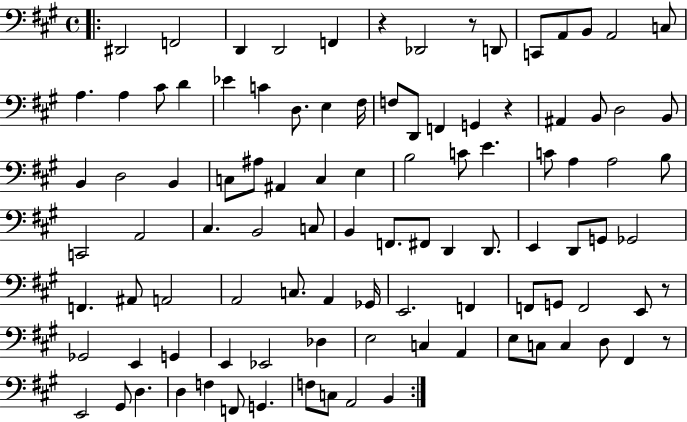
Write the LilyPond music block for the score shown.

{
  \clef bass
  \time 4/4
  \defaultTimeSignature
  \key a \major
  \repeat volta 2 { \bar ".|:" dis,2 f,2 | d,4 d,2 f,4 | r4 des,2 r8 d,8 | c,8 a,8 b,8 a,2 c8 | \break a4. a4 cis'8 d'4 | ees'4 c'4 d8. e4 fis16 | f8 d,8 f,4 g,4 r4 | ais,4 b,8 d2 b,8 | \break b,4 d2 b,4 | c8 ais8 ais,4 c4 e4 | b2 c'8 e'4. | c'8 a4 a2 b8 | \break c,2 a,2 | cis4. b,2 c8 | b,4 f,8. fis,8 d,4 d,8. | e,4 d,8 g,8 ges,2 | \break f,4. ais,8 a,2 | a,2 c8. a,4 ges,16 | e,2. f,4 | f,8 g,8 f,2 e,8 r8 | \break ges,2 e,4 g,4 | e,4 ees,2 des4 | e2 c4 a,4 | e8 c8 c4 d8 fis,4 r8 | \break e,2 gis,8 d4. | d4 f4 f,8 g,4. | f8 c8 a,2 b,4 | }
}